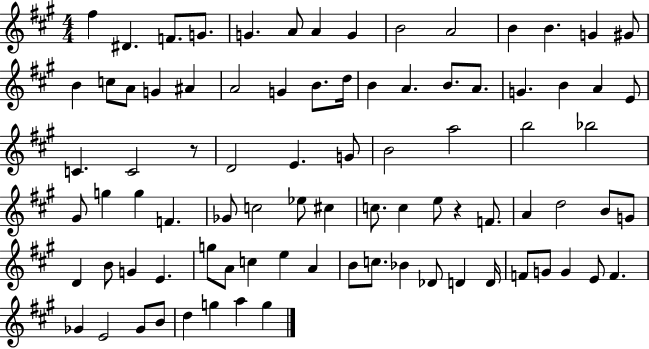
{
  \clef treble
  \numericTimeSignature
  \time 4/4
  \key a \major
  fis''4 dis'4. f'8. g'8. | g'4. a'8 a'4 g'4 | b'2 a'2 | b'4 b'4. g'4 gis'8 | \break b'4 c''8 a'8 g'4 ais'4 | a'2 g'4 b'8. d''16 | b'4 a'4. b'8. a'8. | g'4. b'4 a'4 e'8 | \break c'4. c'2 r8 | d'2 e'4. g'8 | b'2 a''2 | b''2 bes''2 | \break gis'8 g''4 g''4 f'4. | ges'8 c''2 ees''8 cis''4 | c''8. c''4 e''8 r4 f'8. | a'4 d''2 b'8 g'8 | \break d'4 b'8 g'4 e'4. | g''8 a'8 c''4 e''4 a'4 | b'8 c''8. bes'4 des'8 d'4 d'16 | f'8 g'8 g'4 e'8 f'4. | \break ges'4 e'2 ges'8 b'8 | d''4 g''4 a''4 g''4 | \bar "|."
}